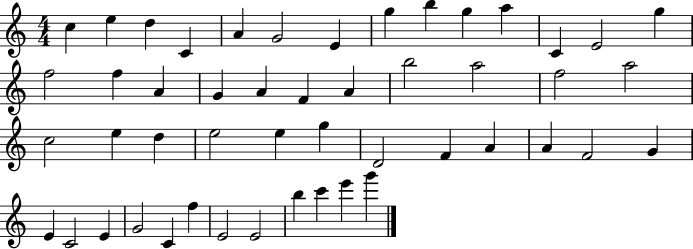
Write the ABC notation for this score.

X:1
T:
M:4/4
L:1/8
K:C
c2 e2 d2 C2 | A2 G4 E2 | g2 b2 g2 a2 | C2 E4 g2 |
f4 f2 A2 | G2 A2 F2 A2 | b4 a4 | f4 a4 |
c4 e2 d2 | e4 e2 g2 | D4 F2 A2 | A2 F4 G2 |
E2 C4 E2 | G4 C2 f2 | E4 E4 | b2 c'2 e'2 g'2 |]